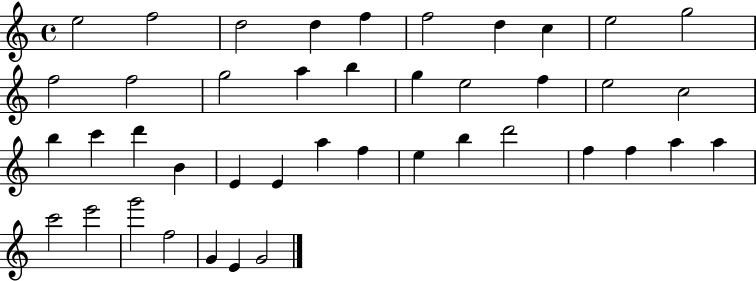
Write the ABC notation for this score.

X:1
T:
M:C
L:1/8
K:C
e4 f4 | d4 d2 f2 | f4 d2 c2 | e4 g4 |
f4 f4 | g4 a2 b2 | g2 e4 f2 | e4 c4 |
b2 c'2 d'2 B2 | E2 E2 a2 f2 | e2 b2 d'4 | f2 f2 a2 a2 |
c'4 e'4 | g'4 f4 | G2 E2 G4 |]